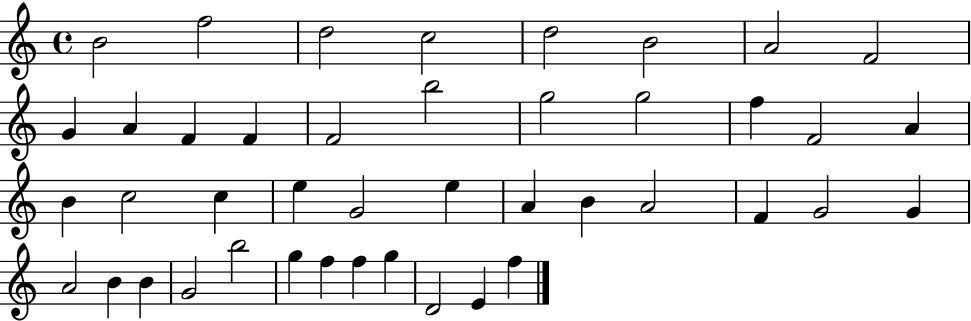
X:1
T:
M:C
L:1/8
K:C
B4 f4 | d4 c4 | d4 B4 | A4 F4 |
G2 A2 F2 F2 | F4 b4 | g4 g4 | f2 F4 A2 |
B2 c4 c2 | e2 G4 e2 | A2 B2 A4 | F2 G4 G2 |
A4 B2 B2 | G4 b4 | g2 f2 f2 g2 | D4 E2 f2 |]